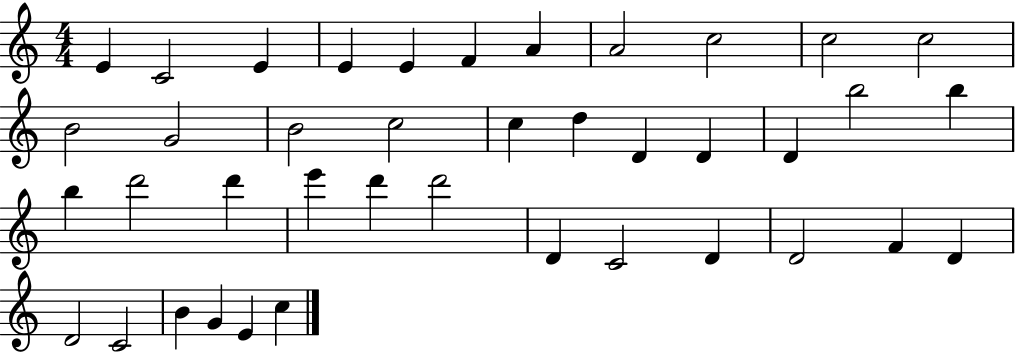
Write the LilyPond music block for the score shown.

{
  \clef treble
  \numericTimeSignature
  \time 4/4
  \key c \major
  e'4 c'2 e'4 | e'4 e'4 f'4 a'4 | a'2 c''2 | c''2 c''2 | \break b'2 g'2 | b'2 c''2 | c''4 d''4 d'4 d'4 | d'4 b''2 b''4 | \break b''4 d'''2 d'''4 | e'''4 d'''4 d'''2 | d'4 c'2 d'4 | d'2 f'4 d'4 | \break d'2 c'2 | b'4 g'4 e'4 c''4 | \bar "|."
}